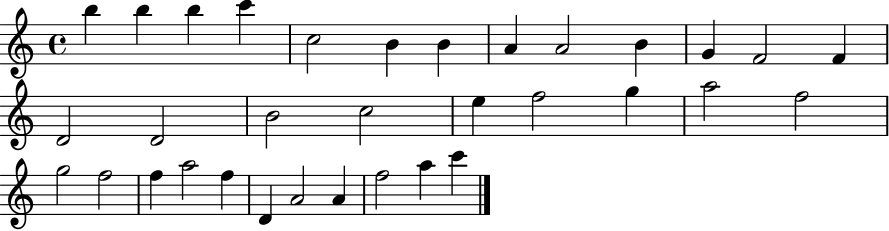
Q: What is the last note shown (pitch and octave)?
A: C6